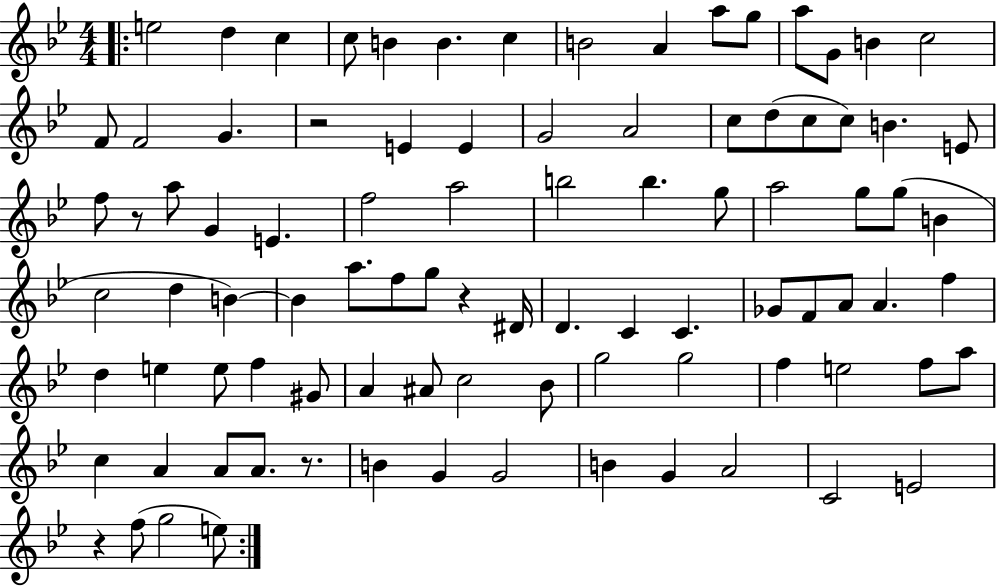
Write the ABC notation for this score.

X:1
T:
M:4/4
L:1/8
K:Bb
|: =e4 d2 c2 | c =B2 =B3 c2 | =B4 A2 a g | a G =B2 c4 |
F F4 G3 | z4 =E2 =E2 | G4 A4 | c (d c c) =B3 =E |
f z a G2 =E3 | f4 a4 | =b4 =b3 g | a4 g (g =B2 |
c4 d2 =B2-) | =B2 a3/2 f g z2 ^D/2 | D3 C2 C3 | _G F A A3 f2 |
d2 =e2 =e f2 ^G | A2 ^A c4 B | g4 g4 | f2 =e4 f a |
c2 A2 A A3/2 z3/2 | =B2 G2 G4 | =B2 G2 A4 | C4 =E4 |
z2 (f g4 =e) :|